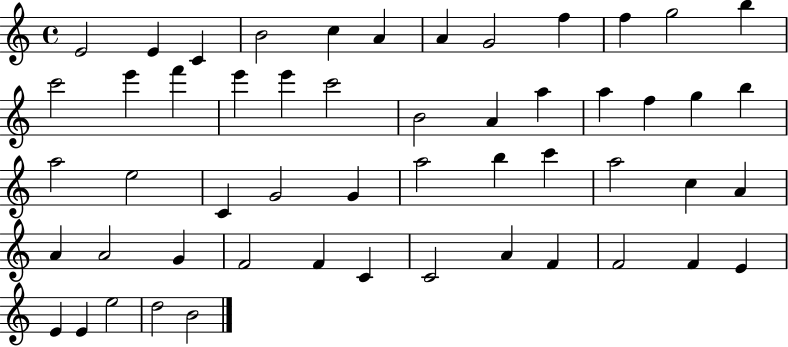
E4/h E4/q C4/q B4/h C5/q A4/q A4/q G4/h F5/q F5/q G5/h B5/q C6/h E6/q F6/q E6/q E6/q C6/h B4/h A4/q A5/q A5/q F5/q G5/q B5/q A5/h E5/h C4/q G4/h G4/q A5/h B5/q C6/q A5/h C5/q A4/q A4/q A4/h G4/q F4/h F4/q C4/q C4/h A4/q F4/q F4/h F4/q E4/q E4/q E4/q E5/h D5/h B4/h